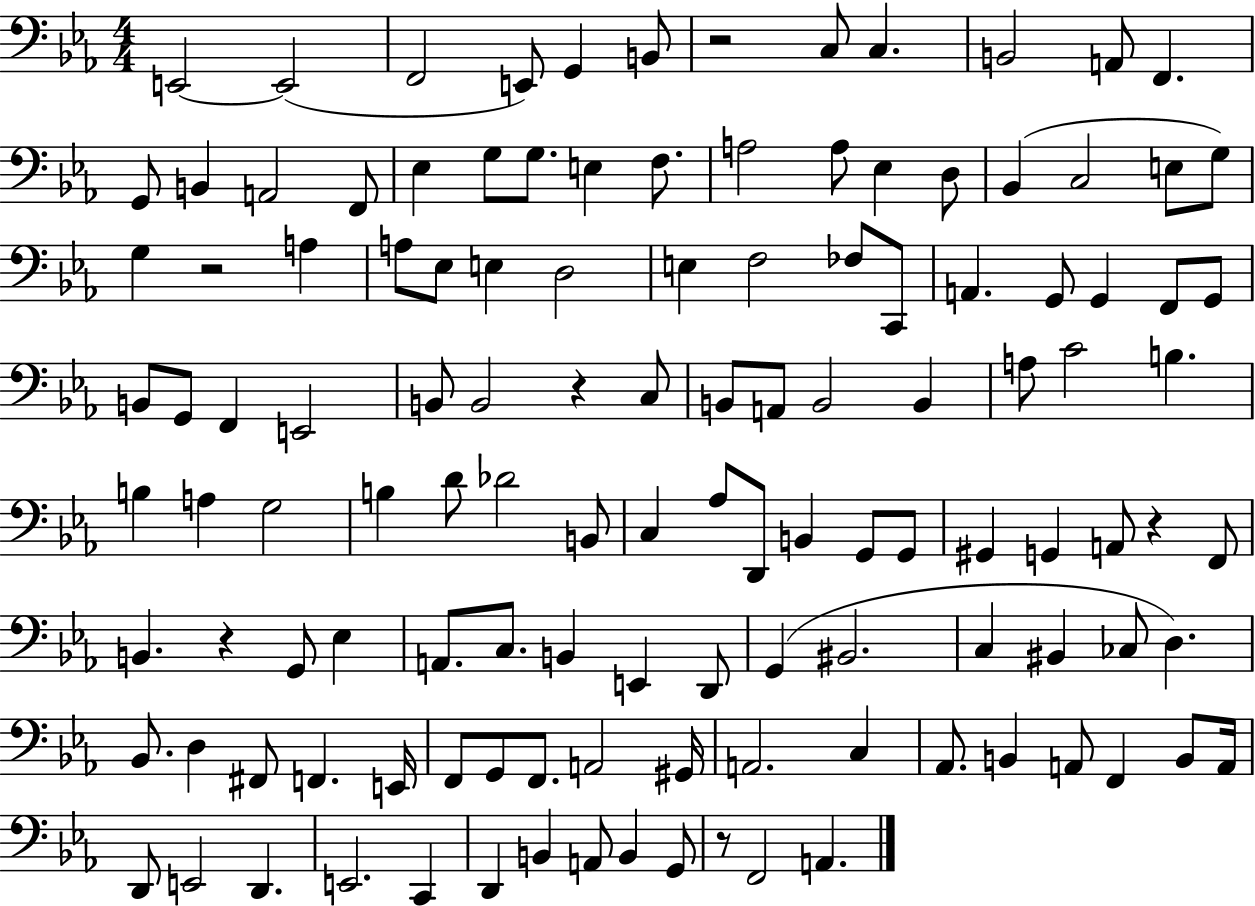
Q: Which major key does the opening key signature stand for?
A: Eb major